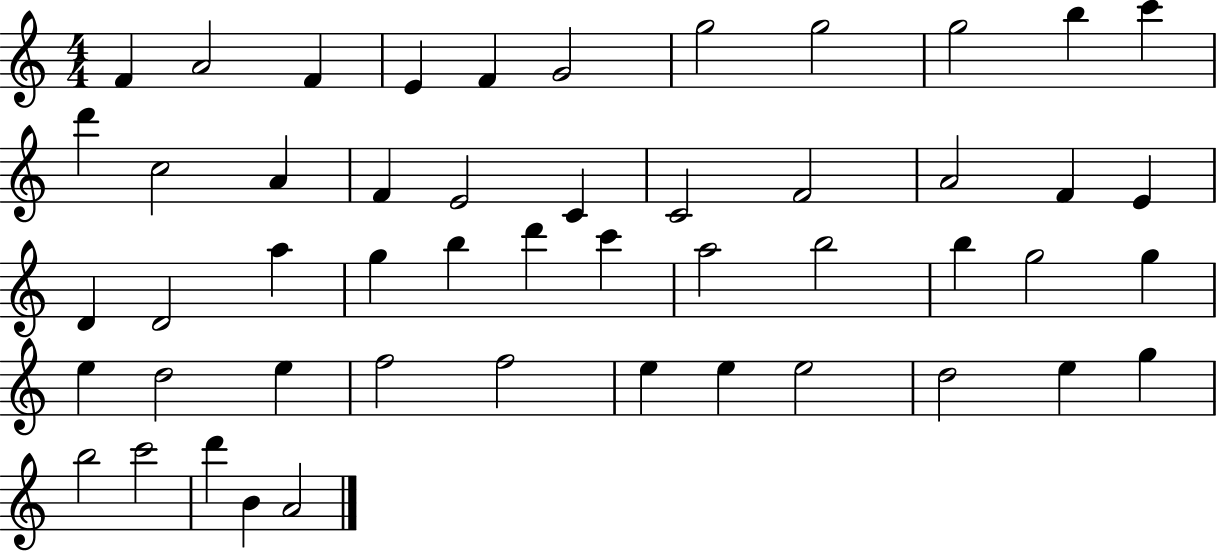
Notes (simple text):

F4/q A4/h F4/q E4/q F4/q G4/h G5/h G5/h G5/h B5/q C6/q D6/q C5/h A4/q F4/q E4/h C4/q C4/h F4/h A4/h F4/q E4/q D4/q D4/h A5/q G5/q B5/q D6/q C6/q A5/h B5/h B5/q G5/h G5/q E5/q D5/h E5/q F5/h F5/h E5/q E5/q E5/h D5/h E5/q G5/q B5/h C6/h D6/q B4/q A4/h